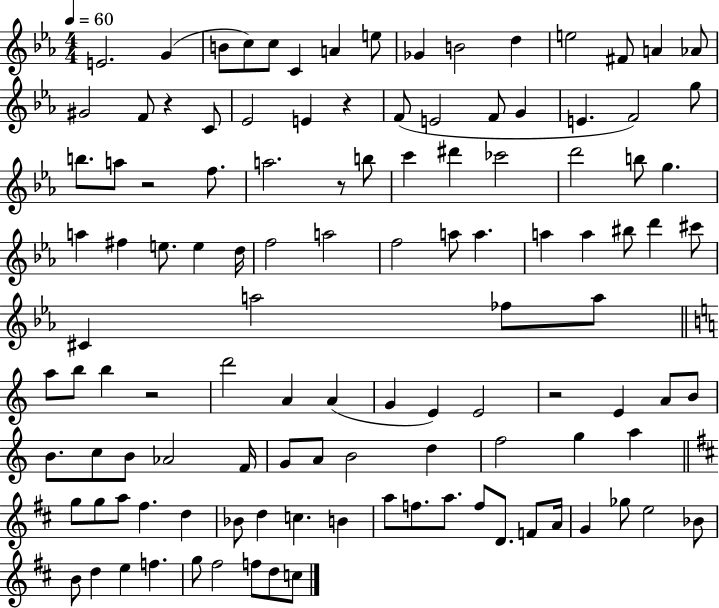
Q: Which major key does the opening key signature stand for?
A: Eb major